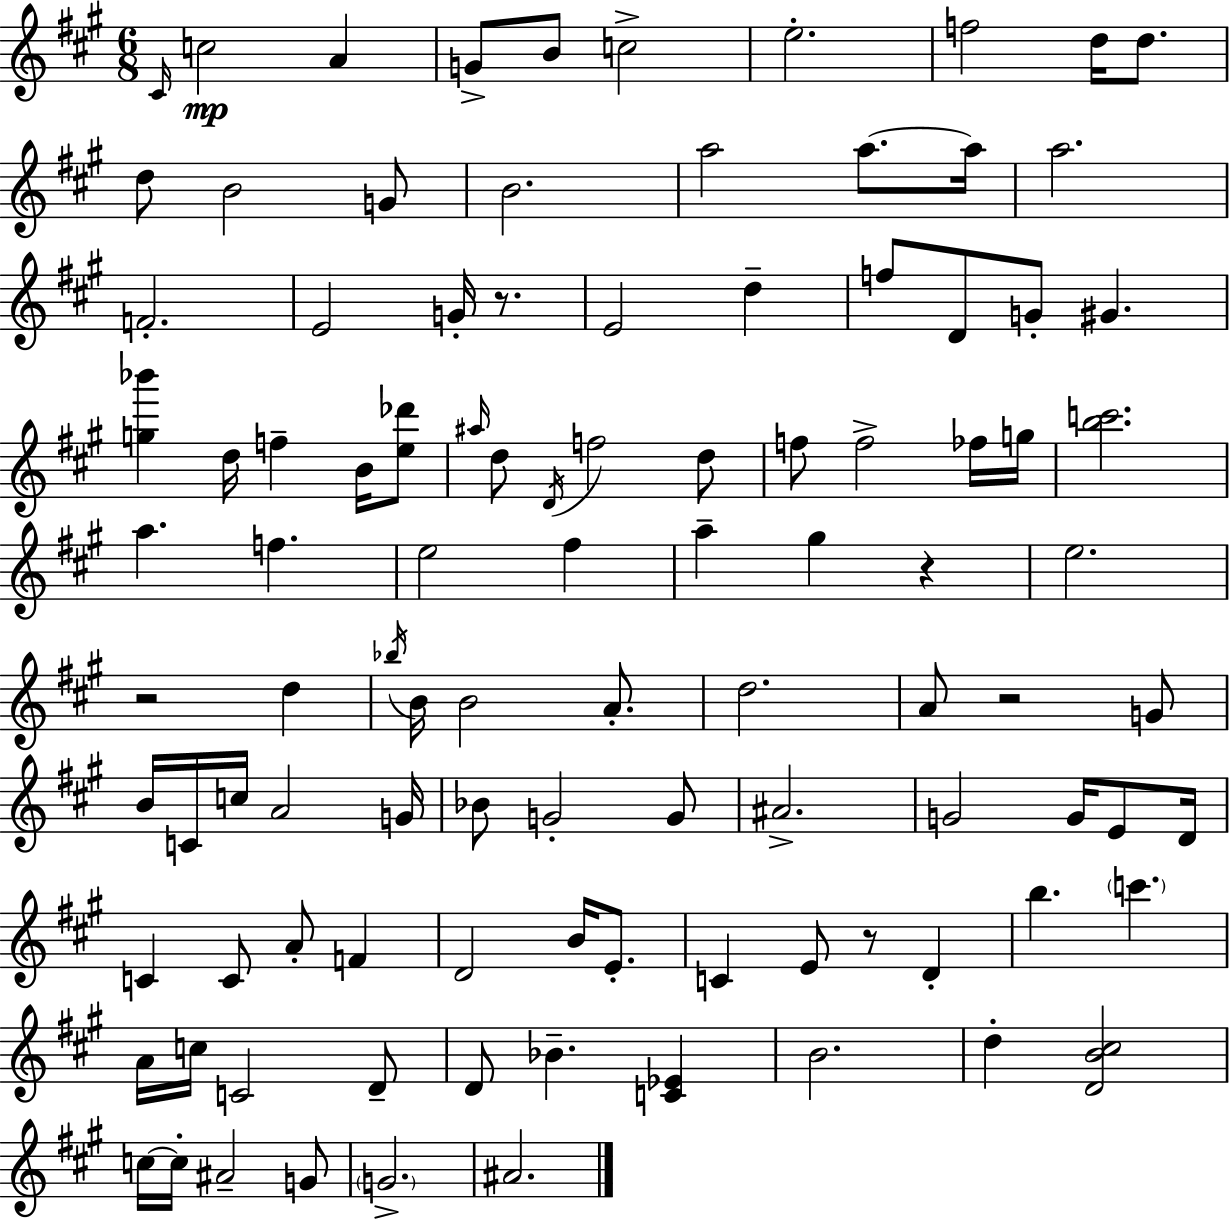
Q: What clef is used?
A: treble